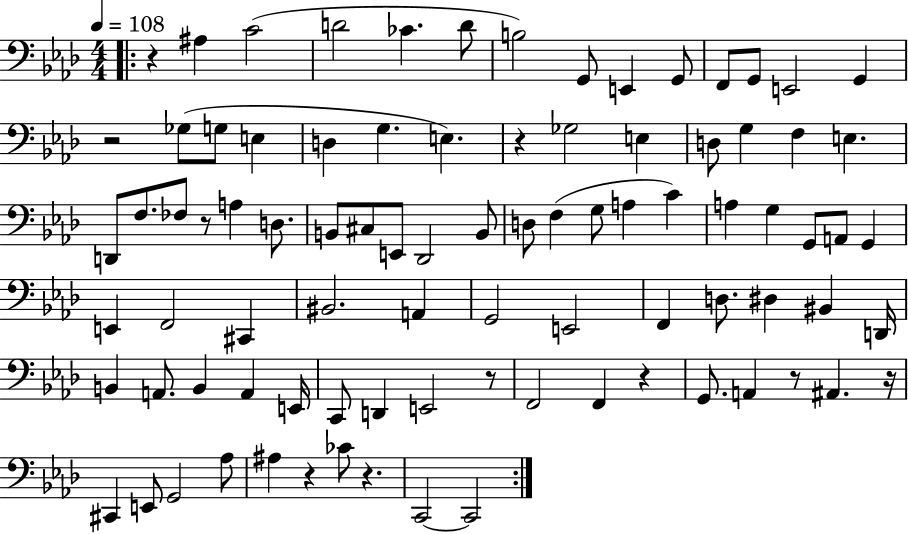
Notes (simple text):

R/q A#3/q C4/h D4/h Cb4/q. D4/e B3/h G2/e E2/q G2/e F2/e G2/e E2/h G2/q R/h Gb3/e G3/e E3/q D3/q G3/q. E3/q. R/q Gb3/h E3/q D3/e G3/q F3/q E3/q. D2/e F3/e. Fb3/e R/e A3/q D3/e. B2/e C#3/e E2/e Db2/h B2/e D3/e F3/q G3/e A3/q C4/q A3/q G3/q G2/e A2/e G2/q E2/q F2/h C#2/q B#2/h. A2/q G2/h E2/h F2/q D3/e. D#3/q B#2/q D2/s B2/q A2/e. B2/q A2/q E2/s C2/e D2/q E2/h R/e F2/h F2/q R/q G2/e. A2/q R/e A#2/q. R/s C#2/q E2/e G2/h Ab3/e A#3/q R/q Cb4/e R/q. C2/h C2/h